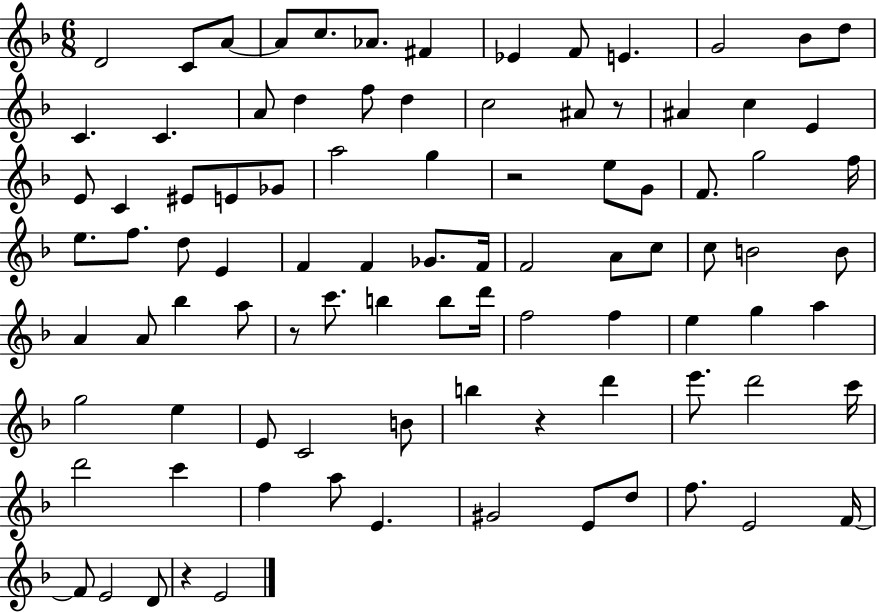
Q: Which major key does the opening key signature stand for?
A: F major